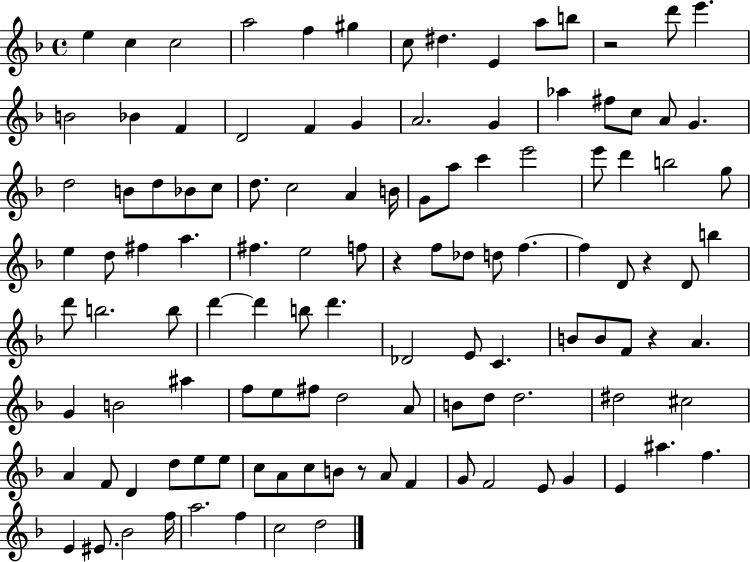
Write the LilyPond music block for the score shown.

{
  \clef treble
  \time 4/4
  \defaultTimeSignature
  \key f \major
  e''4 c''4 c''2 | a''2 f''4 gis''4 | c''8 dis''4. e'4 a''8 b''8 | r2 d'''8 e'''4. | \break b'2 bes'4 f'4 | d'2 f'4 g'4 | a'2. g'4 | aes''4 fis''8 c''8 a'8 g'4. | \break d''2 b'8 d''8 bes'8 c''8 | d''8. c''2 a'4 b'16 | g'8 a''8 c'''4 e'''2 | e'''8 d'''4 b''2 g''8 | \break e''4 d''8 fis''4 a''4. | fis''4. e''2 f''8 | r4 f''8 des''8 d''8 f''4.~ | f''4 d'8 r4 d'8 b''4 | \break d'''8 b''2. b''8 | d'''4~ d'''4 b''8 d'''4. | des'2 e'8 c'4. | b'8 b'8 f'8 r4 a'4. | \break g'4 b'2 ais''4 | f''8 e''8 fis''8 d''2 a'8 | b'8 d''8 d''2. | dis''2 cis''2 | \break a'4 f'8 d'4 d''8 e''8 e''8 | c''8 a'8 c''8 b'8 r8 a'8 f'4 | g'8 f'2 e'8 g'4 | e'4 ais''4. f''4. | \break e'4 eis'8. bes'2 f''16 | a''2. f''4 | c''2 d''2 | \bar "|."
}